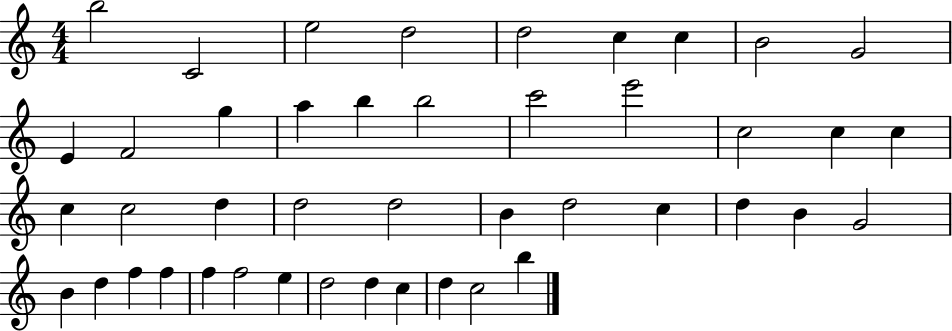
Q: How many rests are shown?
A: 0